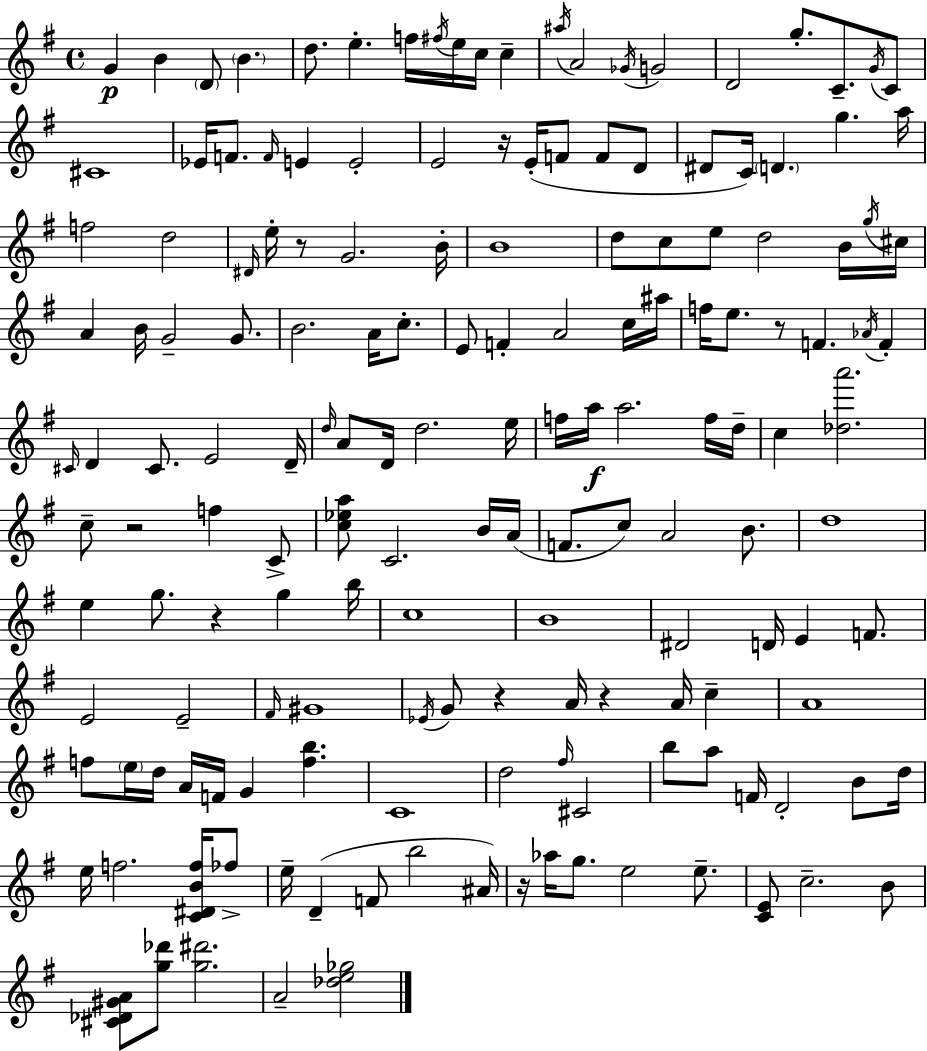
G4/q B4/q D4/e B4/q. D5/e. E5/q. F5/s {F#5/s} E5/s C5/s C5/q {A#5/s} A4/h {Gb4/s} G4/h D4/h G5/e. C4/e. {G4/s} C4/e C#4/w Eb4/s F4/e. {F4/s} E4/q E4/h E4/h R/s E4/s F4/e F4/e D4/e D#4/e C4/s D4/q. G5/q. A5/s F5/h D5/h {D#4/s} E5/s R/e G4/h. B4/s B4/w D5/e C5/e E5/e D5/h B4/s {G5/s} C#5/s A4/q B4/s G4/h G4/e. B4/h. A4/s C5/e. E4/e F4/q A4/h C5/s A#5/s F5/s E5/e. R/e F4/q. {Ab4/s} F4/q {C#4/s} D4/q C#4/e. E4/h D4/s {D5/s} A4/e D4/s D5/h. E5/s F5/s A5/s A5/h. F5/s D5/s C5/q [Db5,A6]/h. C5/e R/h F5/q C4/e [C5,Eb5,A5]/e C4/h. B4/s A4/s F4/e. C5/e A4/h B4/e. D5/w E5/q G5/e. R/q G5/q B5/s C5/w B4/w D#4/h D4/s E4/q F4/e. E4/h E4/h {F#4/s} G#4/w {Eb4/s} G4/e R/q A4/s R/q A4/s C5/q A4/w F5/e E5/s D5/s A4/s F4/s G4/q [F5,B5]/q. C4/w D5/h {F#5/s} C#4/h B5/e A5/e F4/s D4/h B4/e D5/s E5/s F5/h. [C4,D#4,B4,F5]/s Fb5/e E5/s D4/q F4/e B5/h A#4/s R/s Ab5/s G5/e. E5/h E5/e. [C4,E4]/e C5/h. B4/e [C#4,Db4,G#4,A4]/e [G5,Db6]/e [G5,D#6]/h. A4/h [Db5,E5,Gb5]/h